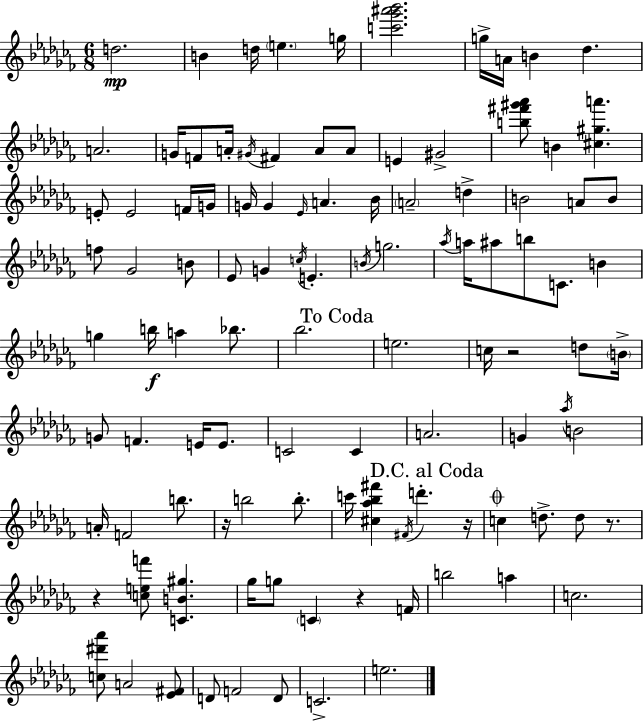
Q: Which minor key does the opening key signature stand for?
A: Ab minor